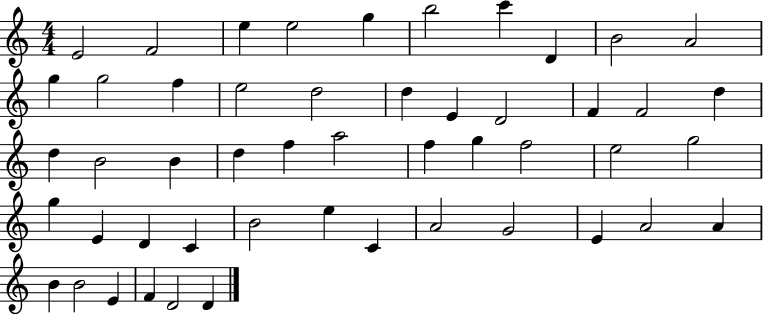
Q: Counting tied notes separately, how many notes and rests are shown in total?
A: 50